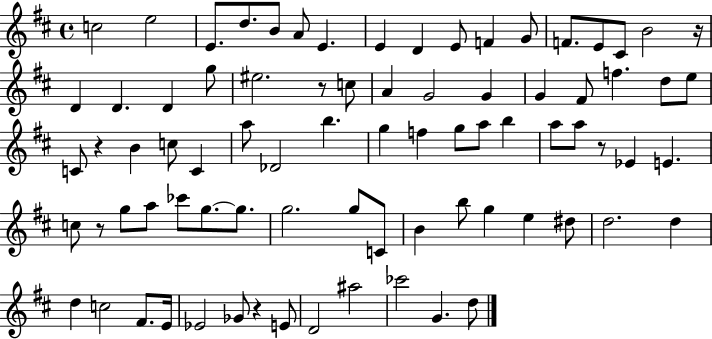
{
  \clef treble
  \time 4/4
  \defaultTimeSignature
  \key d \major
  c''2 e''2 | e'8. d''8. b'8 a'8 e'4. | e'4 d'4 e'8 f'4 g'8 | f'8. e'8 cis'8 b'2 r16 | \break d'4 d'4. d'4 g''8 | eis''2. r8 c''8 | a'4 g'2 g'4 | g'4 fis'8 f''4. d''8 e''8 | \break c'8 r4 b'4 c''8 c'4 | a''8 des'2 b''4. | g''4 f''4 g''8 a''8 b''4 | a''8 a''8 r8 ees'4 e'4. | \break c''8 r8 g''8 a''8 ces'''8 g''8.~ g''8. | g''2. g''8 c'8 | b'4 b''8 g''4 e''4 dis''8 | d''2. d''4 | \break d''4 c''2 fis'8. e'16 | ees'2 ges'8 r4 e'8 | d'2 ais''2 | ces'''2 g'4. d''8 | \break \bar "|."
}